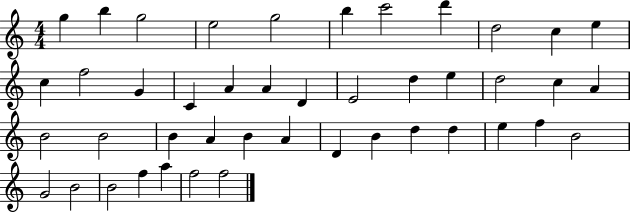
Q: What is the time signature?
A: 4/4